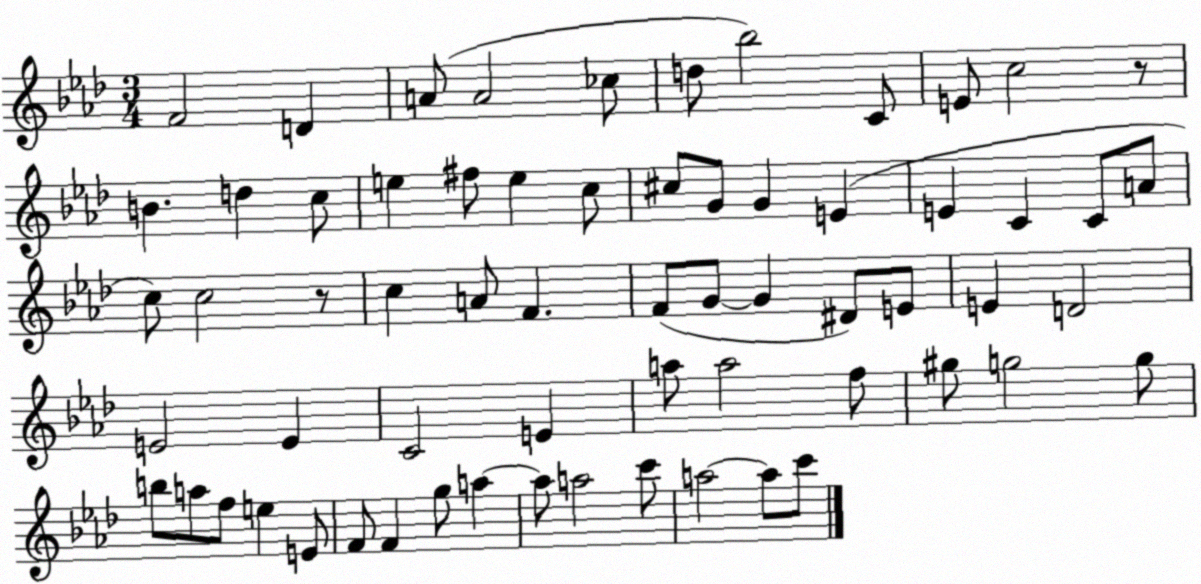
X:1
T:
M:3/4
L:1/8
K:Ab
F4 =D2 | (=A =A4 _c | =d b4) C | =E c4 z |
=B3 =d2 c | =e2 ^f =e2 c | ^c G G2 (=E2 | =E2 C2 C =A |
c) c4 z | c2 =A F3 | (F G- G2 ^D) =E | =E2 =D4 |
=E4 =E2 | C4 =E2 | =a =a4 f | ^g =g4 =g |
=b =a f =e2 =E | F F2 g =a2- | =a =a4 c' | =a4- =a c' |]